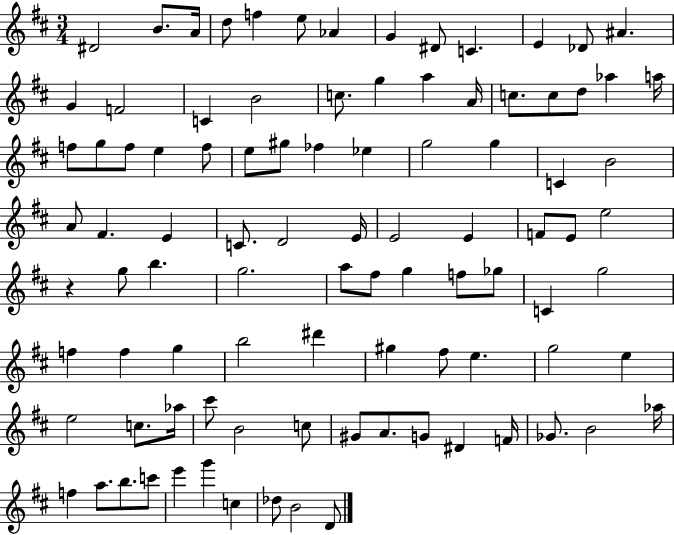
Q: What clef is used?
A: treble